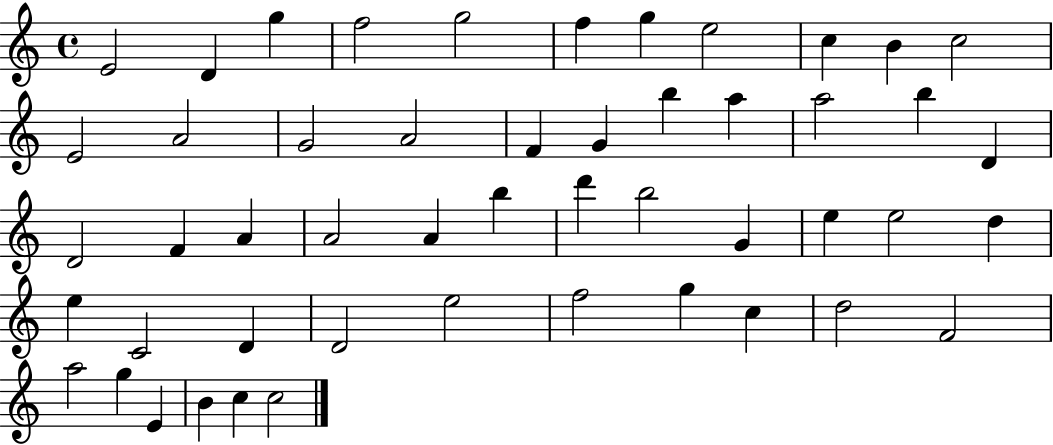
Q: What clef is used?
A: treble